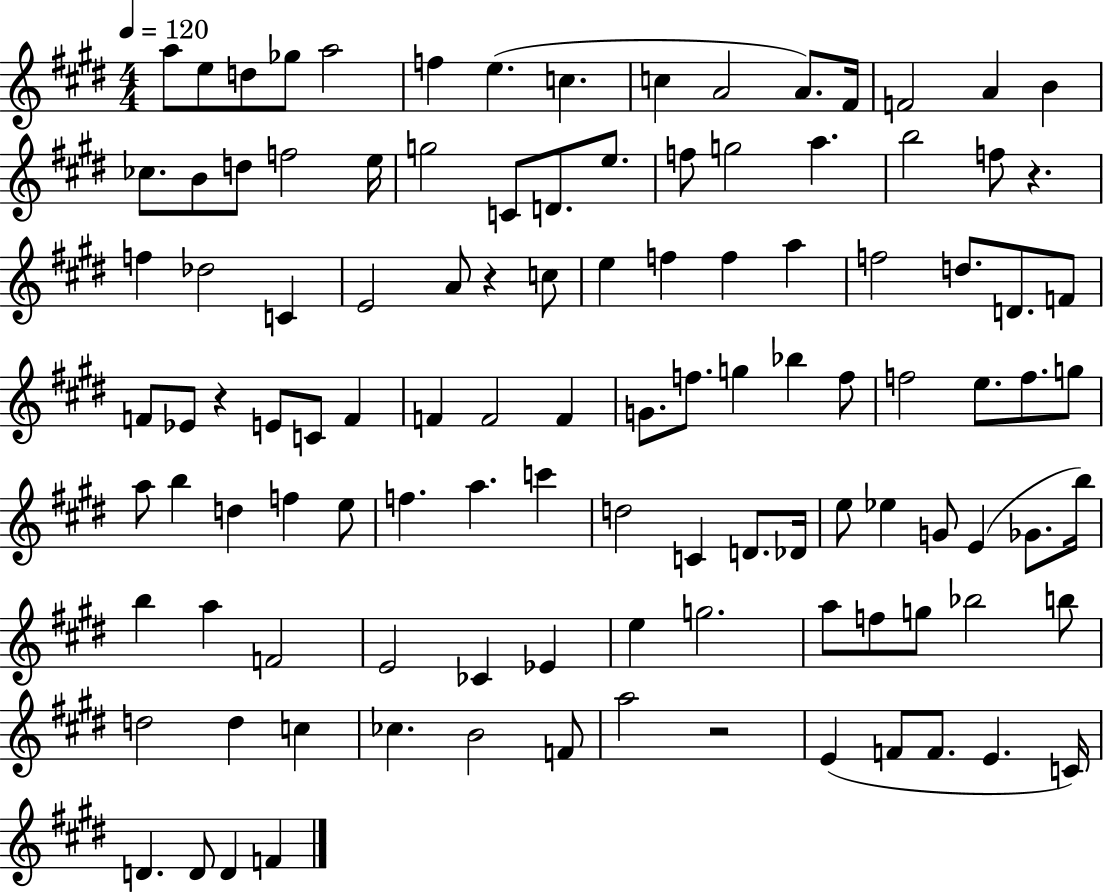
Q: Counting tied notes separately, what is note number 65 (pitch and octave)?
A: E5